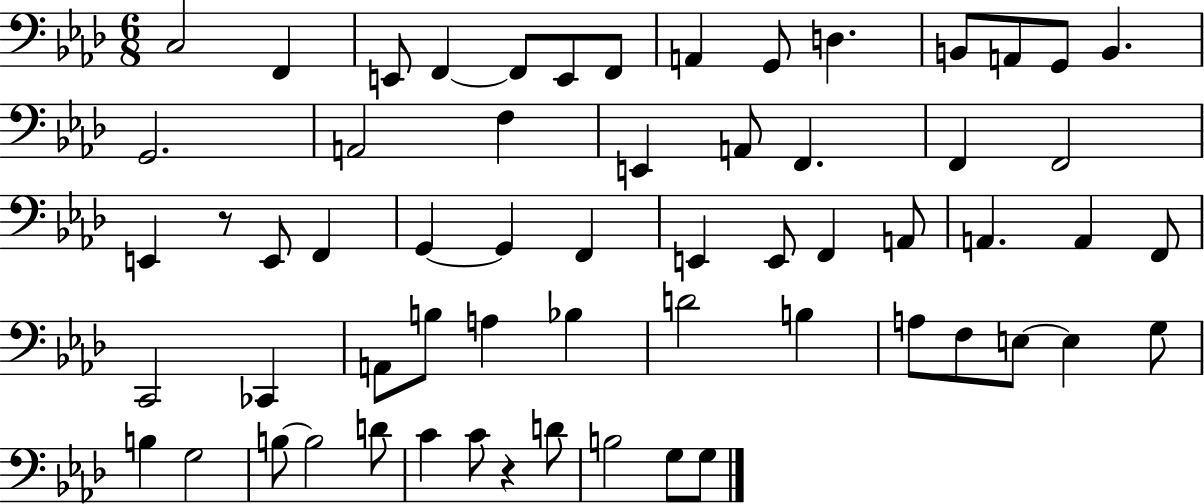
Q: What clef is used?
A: bass